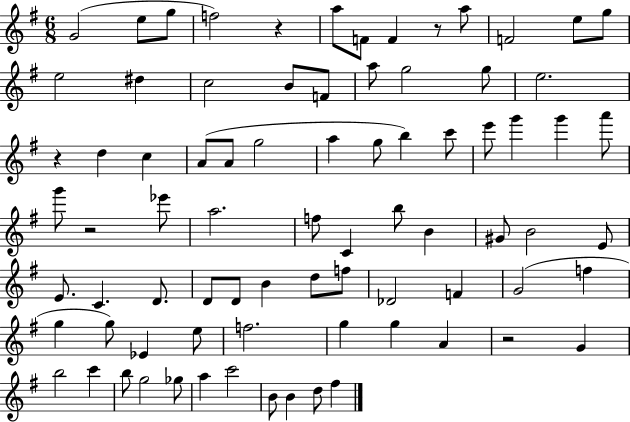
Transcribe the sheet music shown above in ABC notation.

X:1
T:
M:6/8
L:1/8
K:G
(G4 e g | =f4) z2 | a =F =F2 z a | =F4 e g |
e4 ^d2 | c4 B =F | a g4 g | e6 |
z2 d2 c2 | (A A g4 | a2 g b2) c' | e' g'2 g'2 a' |
g' z4 _e' | a6 | =f C2 b B2 | ^G B4 E |
E3/2 C3 D3/2 | D D B2 d =f | _D4 =F2 | (G4 =f2 |
g2 g) _E2 =e | =f6 | g2 g2 A2 | z4 G2 |
b4 c'2 | b g4 _g | a2 c'4 | B B2 d f2 |]